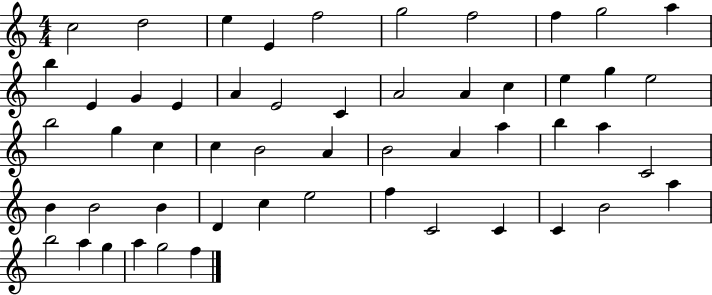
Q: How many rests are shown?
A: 0